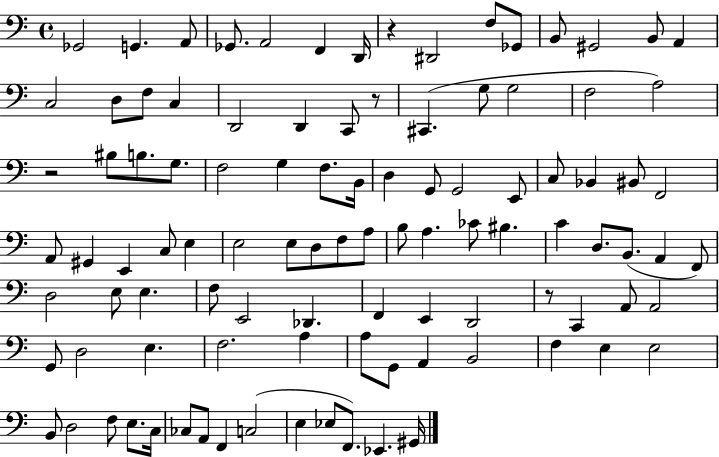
X:1
T:
M:C
L:1/8
K:C clef=bass
_G,,4 =G,,3 A,, | _G,,3/2 A,,4 F,,2 D,,/2 | z2 ^D,,4 F, _G,, | B,, ^G,,4 B,, A,,2 |
C,4 D, F, C,2 | D,,4 D,,2 C,, z | (^C,,3 G, G,4 | F,4 A,4) |
z4 ^B, =B,3/2 G,3/2 | F,4 G,2 F,3/2 B,,/2 | D,2 G,, G,,4 E,, | C, _B,,2 ^B,, F,,4 |
A,, ^G,,2 E,,2 C, E,2 | E,4 E, D, F, A, | B, A,3 _C ^B,3 | C2 D,3/2 (B,,3/2 A,,2 F,,) |
D,4 E, E,3 | F, E,,4 _D,,3 | F,,2 E,,2 D,,4 | z C,,2 A,, A,,4 |
G,, D,4 E,3 | F,6 A,2 | A, G,, A,,2 B,,4 | F,2 E,2 E,4 |
B,, D,4 F, E,3/2 C,/2 | _C, A,, F,,2 (=C,4 | E,2 _E, F,,3/2) _E,,3 ^G,,/2 |]